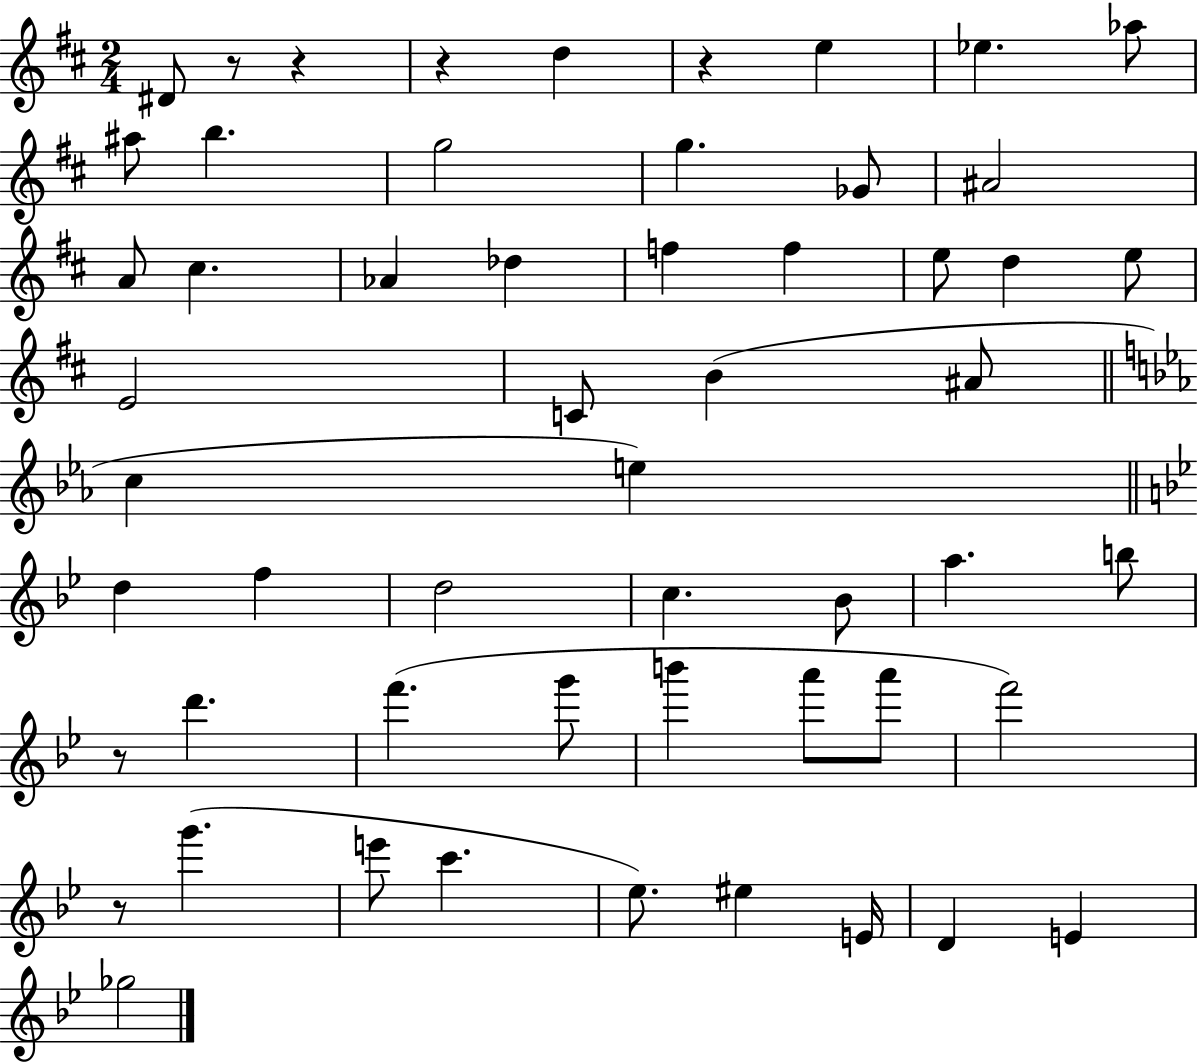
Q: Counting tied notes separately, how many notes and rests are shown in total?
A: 55